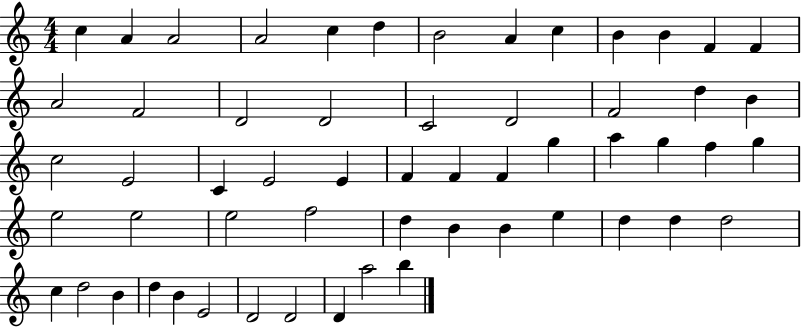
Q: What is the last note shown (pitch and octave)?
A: B5